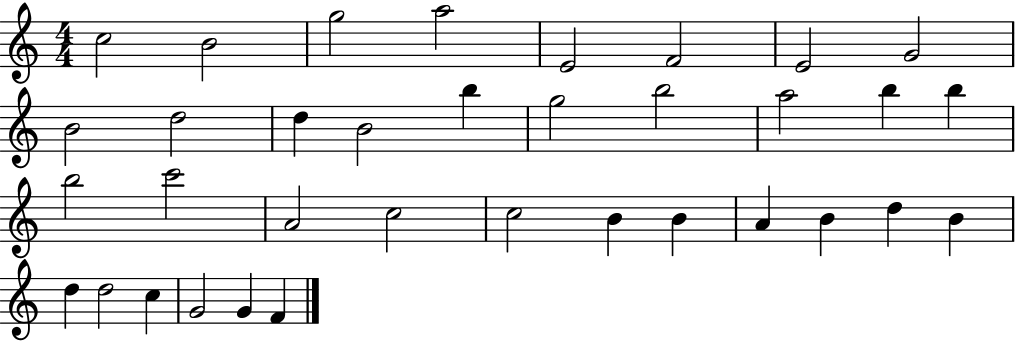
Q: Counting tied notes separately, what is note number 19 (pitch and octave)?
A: B5